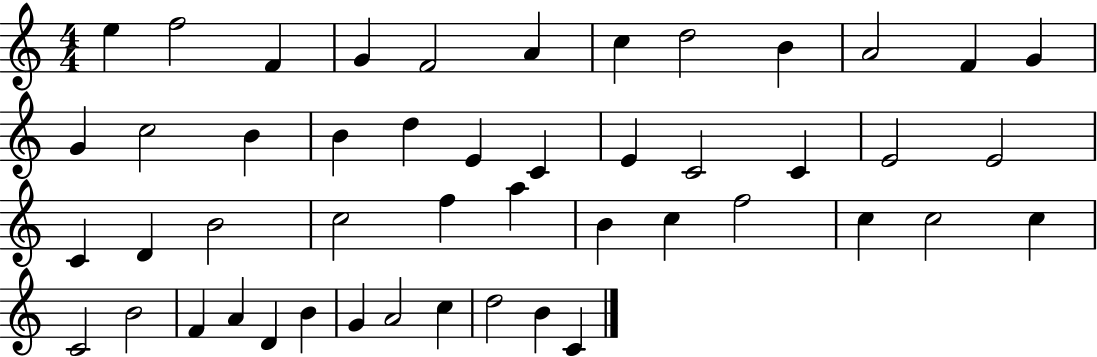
{
  \clef treble
  \numericTimeSignature
  \time 4/4
  \key c \major
  e''4 f''2 f'4 | g'4 f'2 a'4 | c''4 d''2 b'4 | a'2 f'4 g'4 | \break g'4 c''2 b'4 | b'4 d''4 e'4 c'4 | e'4 c'2 c'4 | e'2 e'2 | \break c'4 d'4 b'2 | c''2 f''4 a''4 | b'4 c''4 f''2 | c''4 c''2 c''4 | \break c'2 b'2 | f'4 a'4 d'4 b'4 | g'4 a'2 c''4 | d''2 b'4 c'4 | \break \bar "|."
}